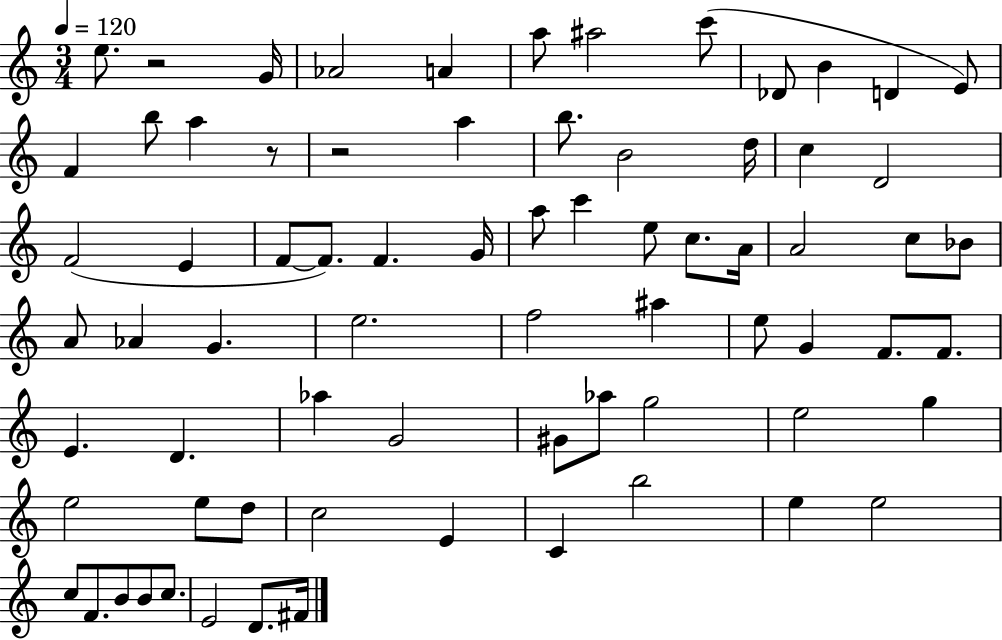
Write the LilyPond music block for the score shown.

{
  \clef treble
  \numericTimeSignature
  \time 3/4
  \key c \major
  \tempo 4 = 120
  e''8. r2 g'16 | aes'2 a'4 | a''8 ais''2 c'''8( | des'8 b'4 d'4 e'8) | \break f'4 b''8 a''4 r8 | r2 a''4 | b''8. b'2 d''16 | c''4 d'2 | \break f'2( e'4 | f'8~ f'8.) f'4. g'16 | a''8 c'''4 e''8 c''8. a'16 | a'2 c''8 bes'8 | \break a'8 aes'4 g'4. | e''2. | f''2 ais''4 | e''8 g'4 f'8. f'8. | \break e'4. d'4. | aes''4 g'2 | gis'8 aes''8 g''2 | e''2 g''4 | \break e''2 e''8 d''8 | c''2 e'4 | c'4 b''2 | e''4 e''2 | \break c''8 f'8. b'8 b'8 c''8. | e'2 d'8. fis'16 | \bar "|."
}